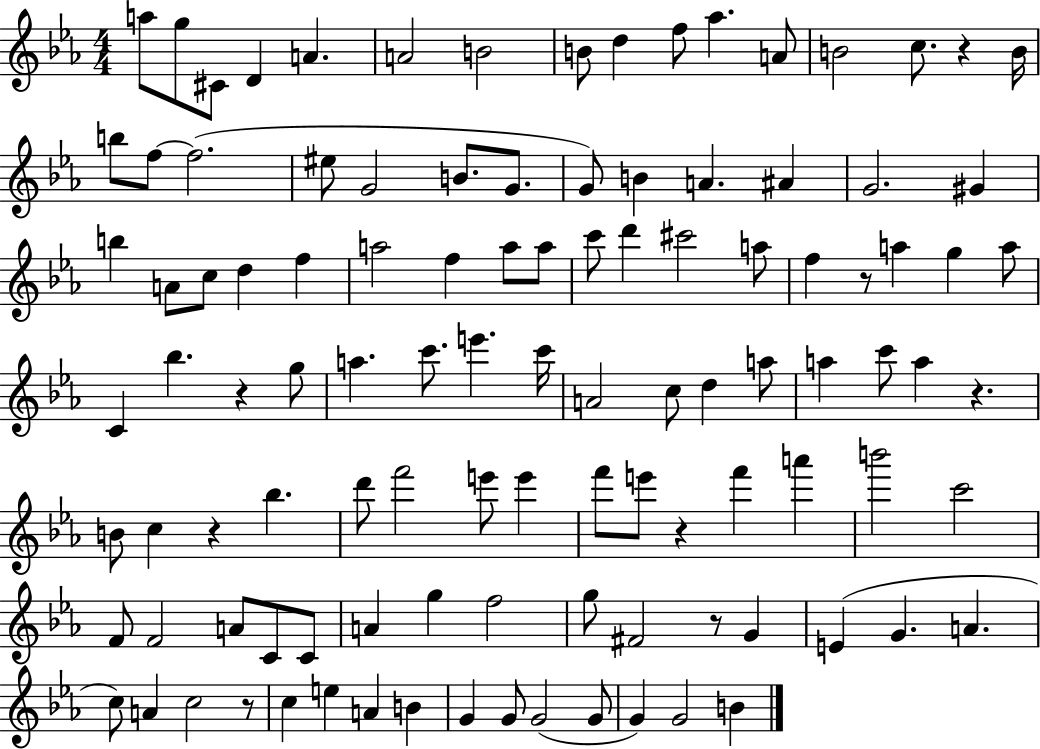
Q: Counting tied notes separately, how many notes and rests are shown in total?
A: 108